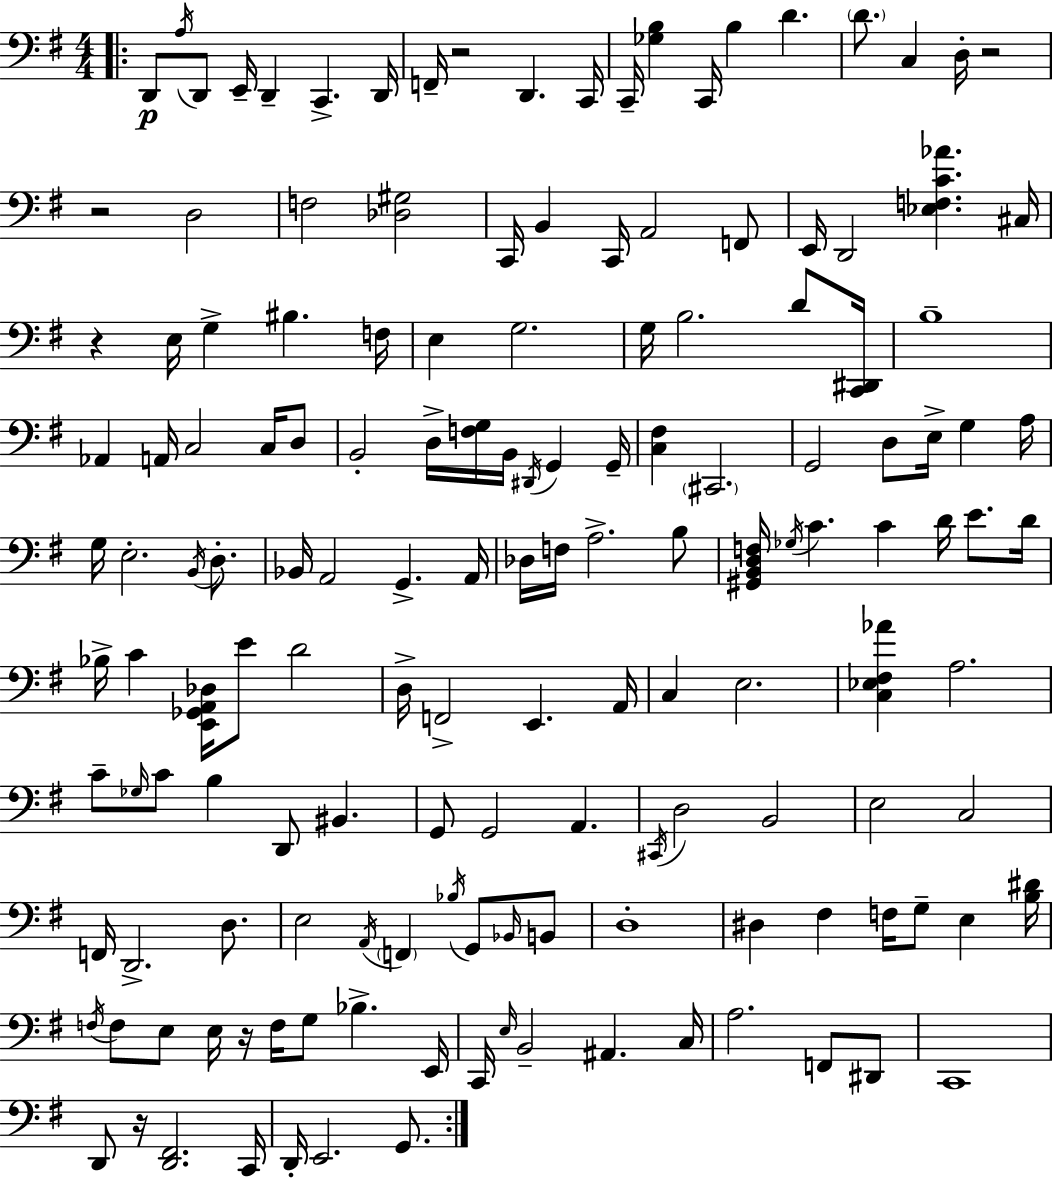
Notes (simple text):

D2/e {A3/s} D2/e E2/s D2/q C2/q. D2/s F2/s R/h D2/q. C2/s C2/s [Gb3,B3]/q C2/s B3/q D4/q. D4/e. C3/q D3/s R/h R/h D3/h F3/h [Db3,G#3]/h C2/s B2/q C2/s A2/h F2/e E2/s D2/h [Eb3,F3,C4,Ab4]/q. C#3/s R/q E3/s G3/q B#3/q. F3/s E3/q G3/h. G3/s B3/h. D4/e [C2,D#2]/s B3/w Ab2/q A2/s C3/h C3/s D3/e B2/h D3/s [F3,G3]/s B2/s {D#2/s} G2/q G2/s [C3,F#3]/q C#2/h. G2/h D3/e E3/s G3/q A3/s G3/s E3/h. {B2/s} D3/e. Bb2/s A2/h G2/q. A2/s Db3/s F3/s A3/h. B3/e [G#2,B2,D3,F3]/s {Gb3/s} C4/q. C4/q D4/s E4/e. D4/s Bb3/s C4/q [E2,Gb2,A2,Db3]/s E4/e D4/h D3/s F2/h E2/q. A2/s C3/q E3/h. [C3,Eb3,F#3,Ab4]/q A3/h. C4/e {Gb3/s} C4/e B3/q D2/e B#2/q. G2/e G2/h A2/q. {C#2/s} D3/h B2/h E3/h C3/h F2/s D2/h. D3/e. E3/h {A2/s} F2/q {Bb3/s} G2/e {Bb2/s} B2/e D3/w D#3/q F#3/q F3/s G3/e E3/q [B3,D#4]/s {F3/s} F3/e E3/e E3/s R/s F3/s G3/e Bb3/q. E2/s C2/s {E3/s} B2/h A#2/q. C3/s A3/h. F2/e D#2/e C2/w D2/e R/s [D2,F#2]/h. C2/s D2/s E2/h. G2/e.